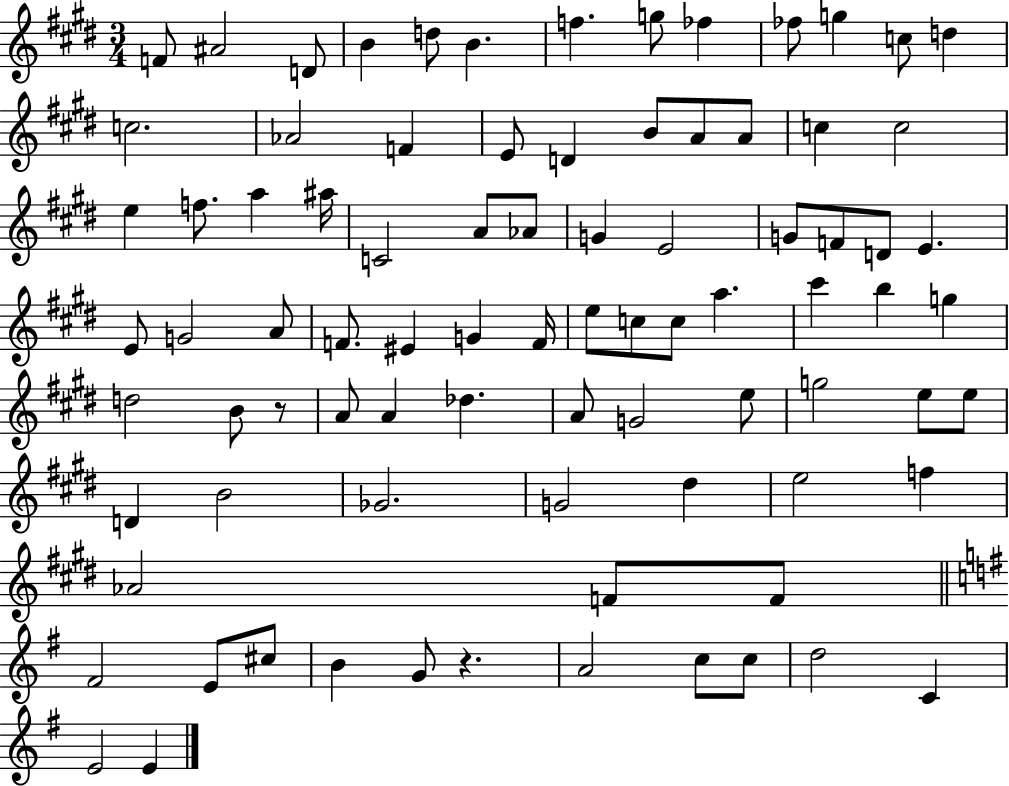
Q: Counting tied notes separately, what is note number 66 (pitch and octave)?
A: D#5